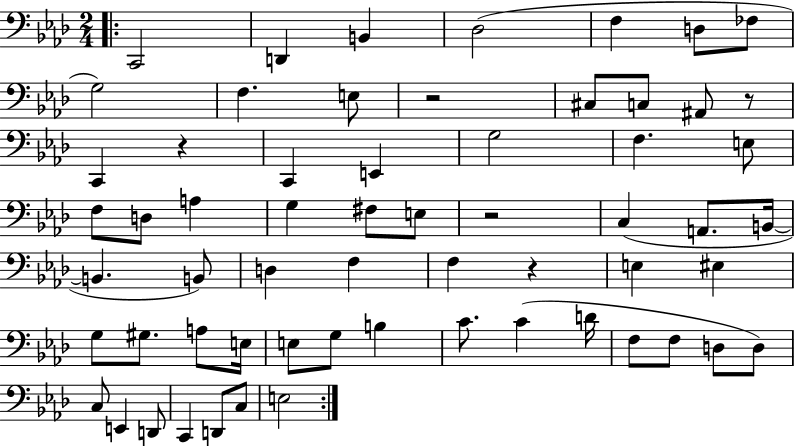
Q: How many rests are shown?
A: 5